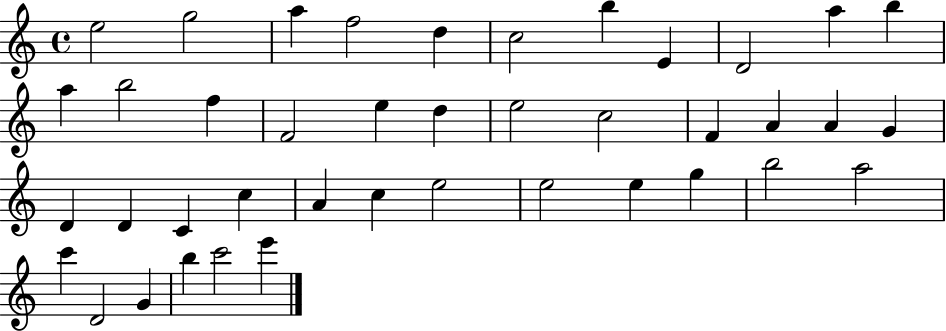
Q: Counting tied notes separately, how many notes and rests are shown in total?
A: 41